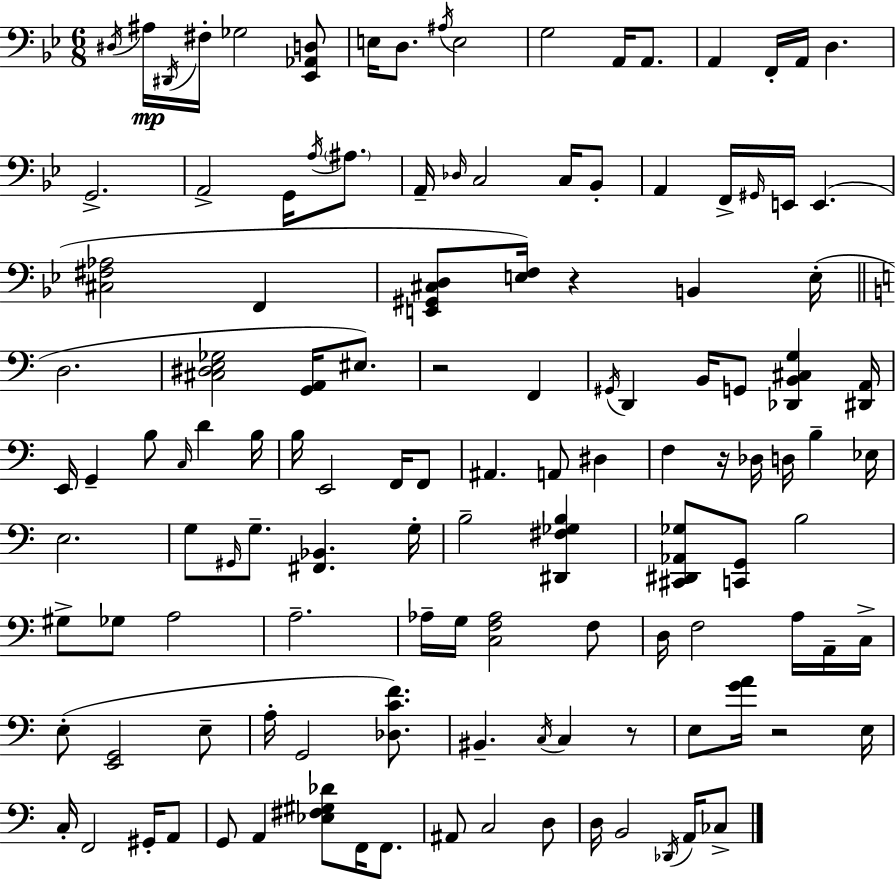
{D#3/s} A#3/s {D#2/s} F#3/s Gb3/h [Eb2,Ab2,D3]/e E3/s D3/e. {A#3/s} E3/h G3/h A2/s A2/e. A2/q F2/s A2/s D3/q. G2/h. A2/h G2/s {A3/s} A#3/e. A2/s {Db3/s} C3/h C3/s Bb2/e A2/q F2/s {G#2/s} E2/s E2/q. [C#3,F#3,Ab3]/h F2/q [E2,G#2,C#3,D3]/e [E3,F3]/s R/q B2/q E3/s D3/h. [C#3,D#3,E3,Gb3]/h [G2,A2]/s E#3/e. R/h F2/q {G#2/s} D2/q B2/s G2/e [Db2,B2,C#3,G3]/q [D#2,A2]/s E2/s G2/q B3/e {C3/s} D4/q B3/s B3/s E2/h F2/s F2/e A#2/q. A2/e D#3/q F3/q R/s Db3/s D3/s B3/q Eb3/s E3/h. G3/e {G#2/s} G3/e. [F#2,Bb2]/q. G3/s B3/h [D#2,F#3,Gb3,B3]/q [C#2,D#2,Ab2,Gb3]/e [C2,G2]/e B3/h G#3/e Gb3/e A3/h A3/h. Ab3/s G3/s [C3,F3,Ab3]/h F3/e D3/s F3/h A3/s A2/s C3/s E3/e [E2,G2]/h E3/e A3/s G2/h [Db3,C4,F4]/e. B#2/q. {C3/s} C3/q R/e E3/e [G4,A4]/s R/h E3/s C3/s F2/h G#2/s A2/e G2/e A2/q [Eb3,F#3,G#3,Db4]/e F2/s F2/e. A#2/e C3/h D3/e D3/s B2/h {Db2/s} A2/s Cb3/e